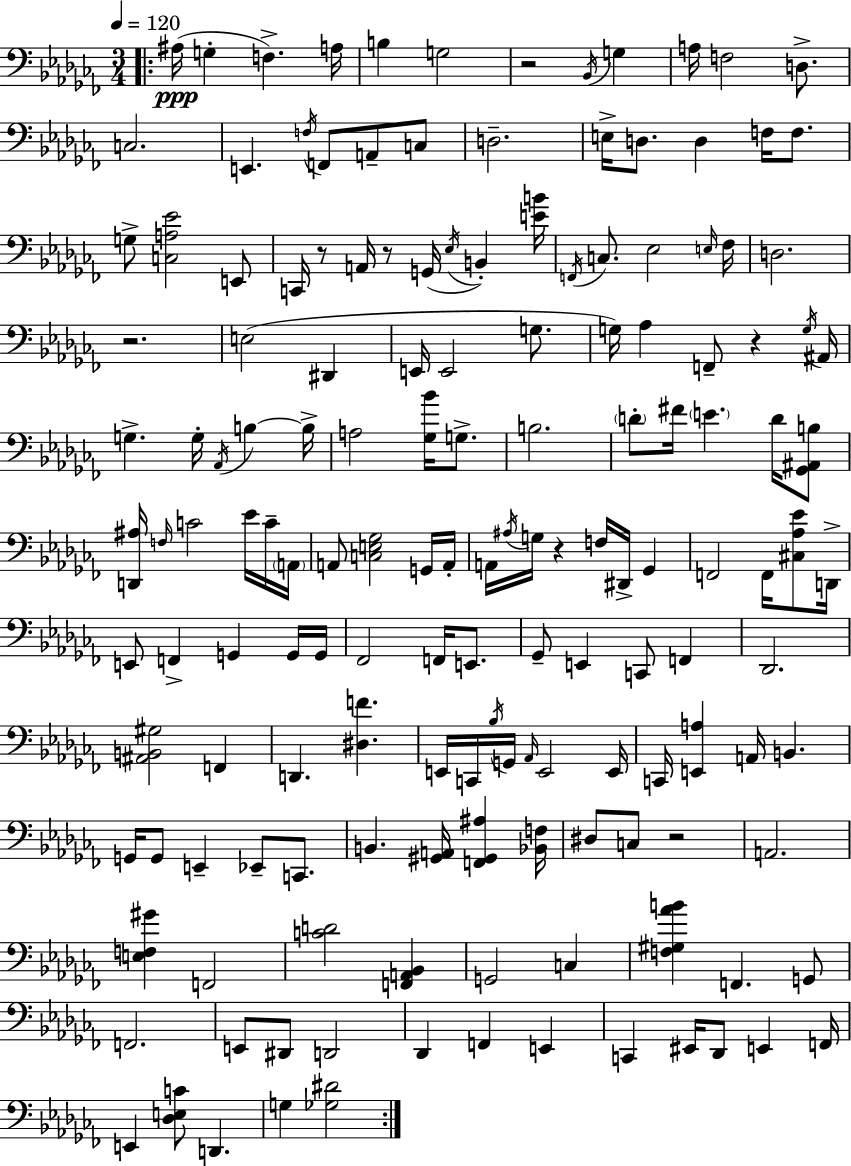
A#3/s G3/q F3/q. A3/s B3/q G3/h R/h {Bb2/s} G3/q A3/s F3/h D3/e. C3/h. E2/q. {F3/s} F2/e A2/e C3/e D3/h. E3/s D3/e. D3/q F3/s F3/e. G3/e [C3,A3,Eb4]/h E2/e C2/s R/e A2/s R/e G2/s {Eb3/s} B2/q [E4,B4]/s {F2/s} C3/e. Eb3/h {E3/s} Fb3/s D3/h. R/h. E3/h D#2/q E2/s E2/h G3/e. G3/s Ab3/q F2/e R/q {G3/s} A#2/s G3/q. G3/s {Ab2/s} B3/q B3/s A3/h [Gb3,Bb4]/s G3/e. B3/h. D4/e F#4/s E4/q. D4/s [Gb2,A#2,B3]/e [D2,A#3]/s {F3/s} C4/h Eb4/s C4/s A2/s A2/e [C3,E3,Gb3]/h G2/s A2/s A2/s {A#3/s} G3/s R/q F3/s D#2/s Gb2/q F2/h F2/s [C#3,Ab3,Eb4]/e D2/s E2/e F2/q G2/q G2/s G2/s Fb2/h F2/s E2/e. Gb2/e E2/q C2/e F2/q Db2/h. [A#2,B2,G#3]/h F2/q D2/q. [D#3,F4]/q. E2/s C2/s {Bb3/s} G2/s {Ab2/s} E2/h E2/s C2/s [E2,A3]/q A2/s B2/q. G2/s G2/e E2/q Eb2/e C2/e. B2/q. [G#2,A2]/s [F2,G#2,A#3]/q [Bb2,F3]/s D#3/e C3/e R/h A2/h. [E3,F3,G#4]/q F2/h [C4,D4]/h [F2,A2,Bb2]/q G2/h C3/q [F3,G#3,Ab4,B4]/q F2/q. G2/e F2/h. E2/e D#2/e D2/h Db2/q F2/q E2/q C2/q E#2/s Db2/e E2/q F2/s E2/q [Db3,E3,C4]/e D2/q. G3/q [Gb3,D#4]/h